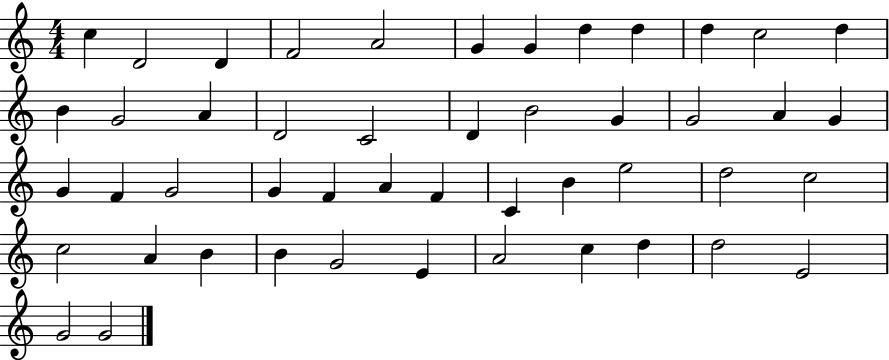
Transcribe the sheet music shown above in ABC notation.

X:1
T:
M:4/4
L:1/8
K:C
c2 D4 D2 | F4 A4 | G2 G2 d2 d2 | d2 c4 d2 |
B2 G4 A2 | D4 C4 | D2 B4 G2 | G4 A2 G2 |
G2 F2 G4 | G2 F2 A2 F2 | C2 B2 e4 | d4 c4 |
c4 A2 B2 | B2 G4 E2 | A4 c2 d2 | d4 E4 |
G4 G4 |]